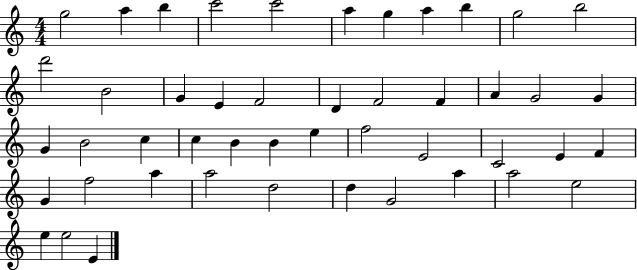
{
  \clef treble
  \numericTimeSignature
  \time 4/4
  \key c \major
  g''2 a''4 b''4 | c'''2 c'''2 | a''4 g''4 a''4 b''4 | g''2 b''2 | \break d'''2 b'2 | g'4 e'4 f'2 | d'4 f'2 f'4 | a'4 g'2 g'4 | \break g'4 b'2 c''4 | c''4 b'4 b'4 e''4 | f''2 e'2 | c'2 e'4 f'4 | \break g'4 f''2 a''4 | a''2 d''2 | d''4 g'2 a''4 | a''2 e''2 | \break e''4 e''2 e'4 | \bar "|."
}